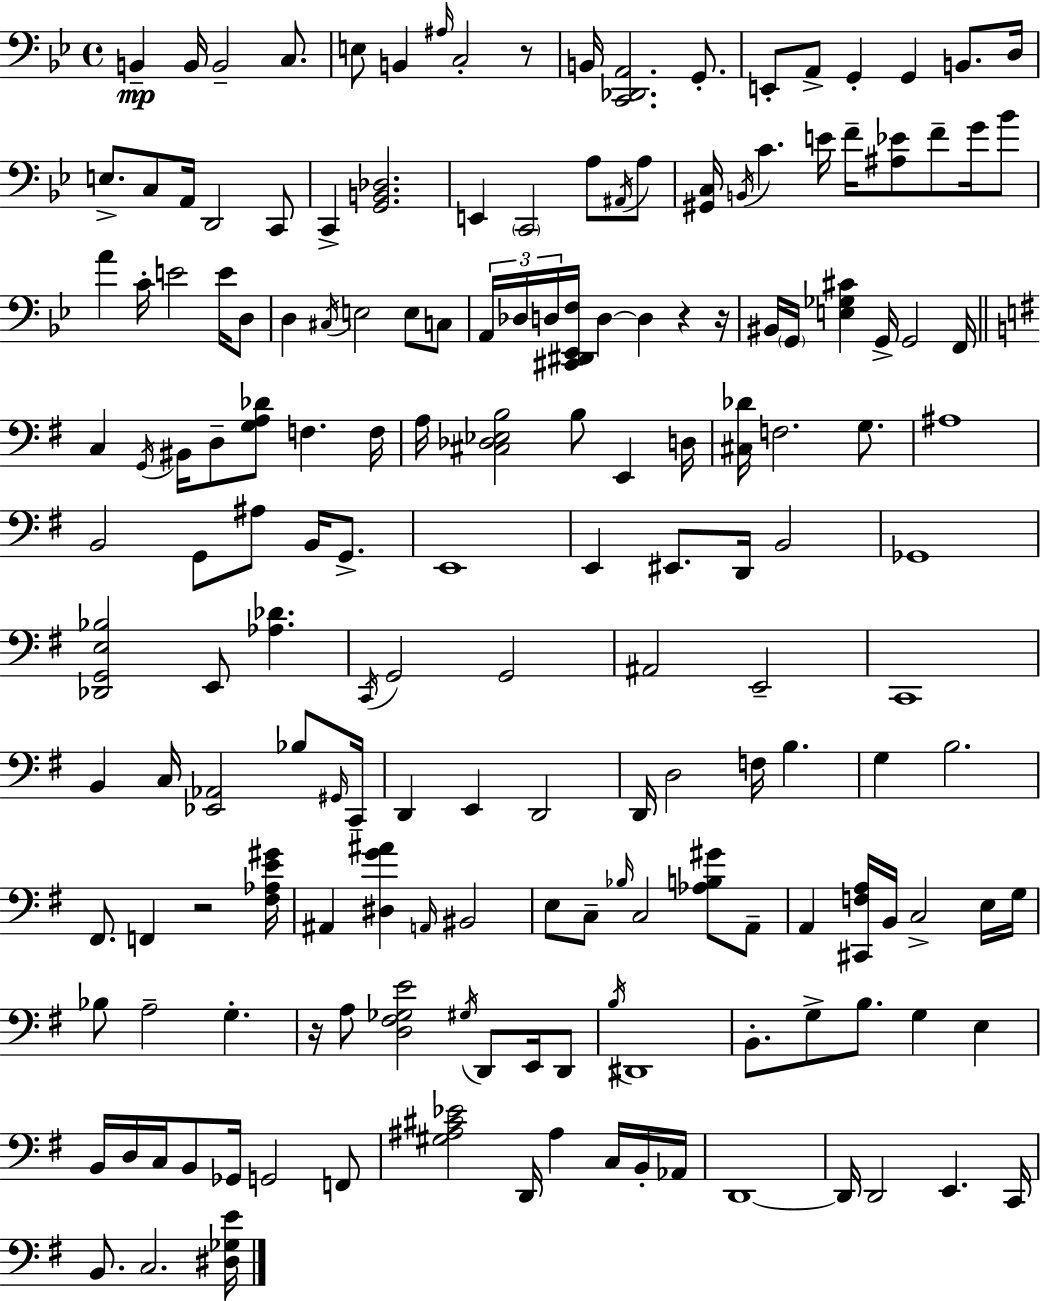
B2/q B2/s B2/h C3/e. E3/e B2/q {A#3/s} C3/h R/e B2/s [C2,Db2,A2]/h. G2/e. E2/e A2/e G2/q G2/q B2/e. D3/s E3/e. C3/e A2/s D2/h C2/e C2/q [G2,B2,Db3]/h. E2/q C2/h A3/e {A#2/s} A3/e [G#2,C3]/s {B2/s} C4/q. E4/s F4/s [A#3,Eb4]/e F4/e G4/s Bb4/e A4/q C4/s E4/h E4/s D3/e D3/q {C#3/s} E3/h E3/e C3/e 3(A2/s Db3/s D3/s) [C#2,D#2,Eb2,F3]/s D3/q D3/q R/q R/s B#2/s G2/s [E3,Gb3,C#4]/q G2/s G2/h F2/s C3/q {G2/s} B#2/s D3/e [G3,A3,Db4]/e F3/q. F3/s A3/s [C#3,Db3,Eb3,B3]/h B3/e E2/q D3/s [C#3,Db4]/s F3/h. G3/e. A#3/w B2/h G2/e A#3/e B2/s G2/e. E2/w E2/q E#2/e. D2/s B2/h Gb2/w [Db2,G2,E3,Bb3]/h E2/e [Ab3,Db4]/q. {C2/s} G2/h G2/h A#2/h E2/h C2/w B2/q C3/s [Eb2,Ab2]/h Bb3/e {G#2/s} C2/s D2/q E2/q D2/h D2/s D3/h F3/s B3/q. G3/q B3/h. F#2/e. F2/q R/h [F#3,Ab3,E4,G#4]/s A#2/q [D#3,G4,A#4]/q {A2/s} B#2/h E3/e C3/e {Bb3/s} C3/h [Ab3,B3,G#4]/e A2/e A2/q [C#2,F3,A3]/s B2/s C3/h E3/s G3/s Bb3/e A3/h G3/q. R/s A3/e [D3,F#3,Gb3,E4]/h {G#3/s} D2/e E2/s D2/e {B3/s} D#2/w B2/e. G3/e B3/e. G3/q E3/q B2/s D3/s C3/s B2/e Gb2/s G2/h F2/e [G#3,A#3,C#4,Eb4]/h D2/s A#3/q C3/s B2/s Ab2/s D2/w D2/s D2/h E2/q. C2/s B2/e. C3/h. [D#3,Gb3,E4]/s